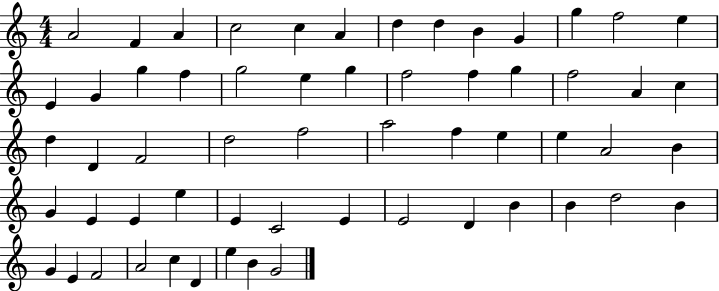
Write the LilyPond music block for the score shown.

{
  \clef treble
  \numericTimeSignature
  \time 4/4
  \key c \major
  a'2 f'4 a'4 | c''2 c''4 a'4 | d''4 d''4 b'4 g'4 | g''4 f''2 e''4 | \break e'4 g'4 g''4 f''4 | g''2 e''4 g''4 | f''2 f''4 g''4 | f''2 a'4 c''4 | \break d''4 d'4 f'2 | d''2 f''2 | a''2 f''4 e''4 | e''4 a'2 b'4 | \break g'4 e'4 e'4 e''4 | e'4 c'2 e'4 | e'2 d'4 b'4 | b'4 d''2 b'4 | \break g'4 e'4 f'2 | a'2 c''4 d'4 | e''4 b'4 g'2 | \bar "|."
}